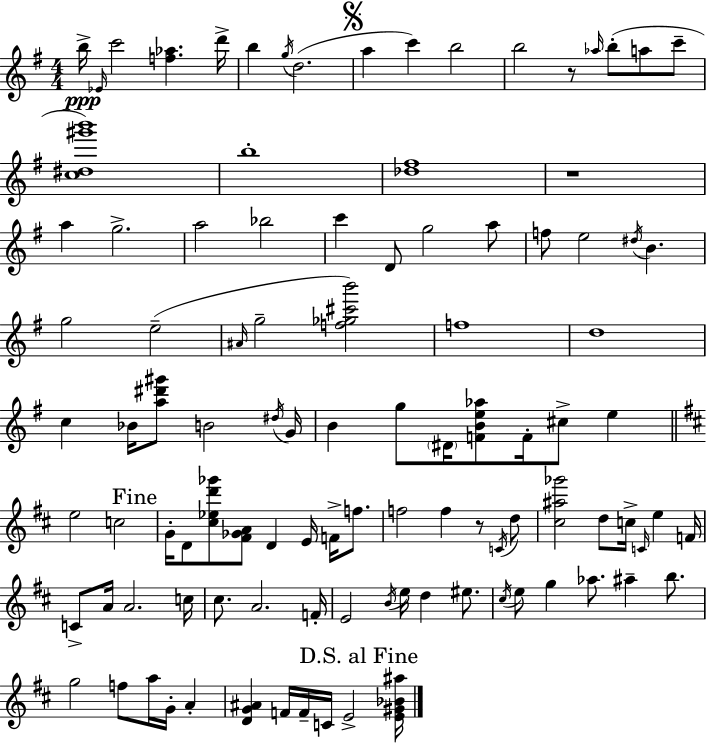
B5/s {Eb4/s} C6/h [F5,Ab5]/q. D6/s B5/q {G5/s} D5/h. A5/q C6/q B5/h B5/h R/e {Ab5/s} B5/e A5/e C6/e [C5,D#5,G#6,B6]/w B5/w [Db5,F#5]/w R/w A5/q G5/h. A5/h Bb5/h C6/q D4/e G5/h A5/e F5/e E5/h {D#5/s} B4/q. G5/h E5/h {A#4/s} G5/h [F5,Gb5,C#6,B6]/h F5/w D5/w C5/q Bb4/s [A5,D#6,G#6]/e B4/h {D#5/s} G4/s B4/q G5/e D#4/s [F4,B4,E5,Ab5]/e F4/s C#5/e E5/q E5/h C5/h G4/s D4/e [C#5,Eb5,D6,Gb6]/e [F#4,Gb4,A4]/e D4/q E4/s F4/s F5/e. F5/h F5/q R/e {C4/s} D5/e [C#5,A#5,Gb6]/h D5/e C5/s {C4/s} E5/q F4/s C4/e A4/s A4/h. C5/s C#5/e. A4/h. F4/s E4/h {B4/s} E5/s D5/q E#5/e. {C#5/s} E5/e G5/q Ab5/e. A#5/q B5/e. G5/h F5/e A5/s G4/s A4/q [D4,G4,A#4]/q F4/s F4/s C4/s E4/h [E4,G#4,Bb4,A#5]/s